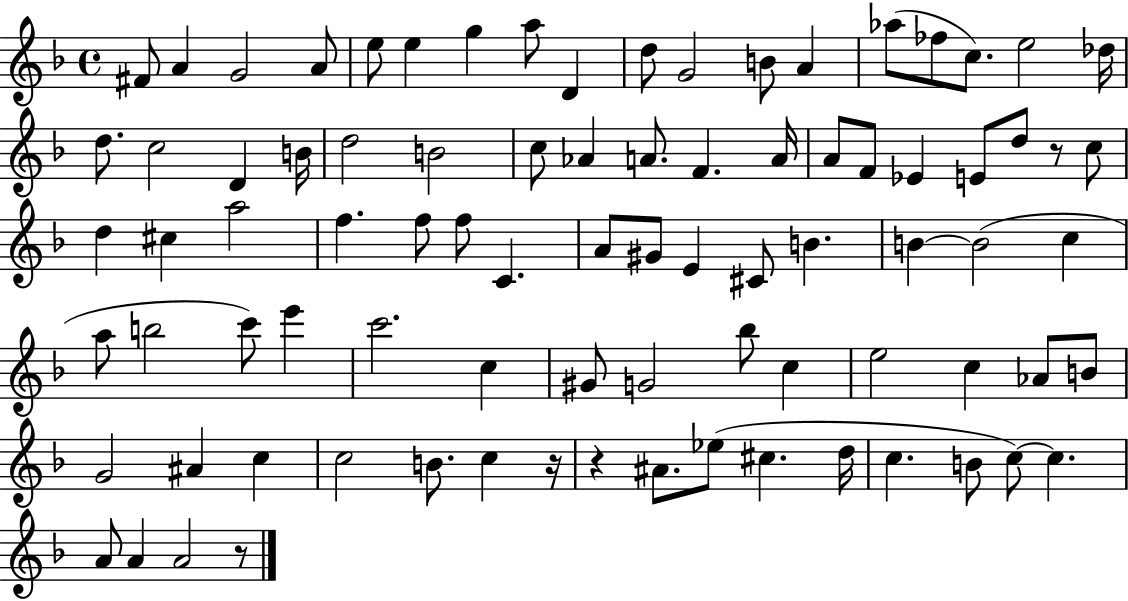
{
  \clef treble
  \time 4/4
  \defaultTimeSignature
  \key f \major
  fis'8 a'4 g'2 a'8 | e''8 e''4 g''4 a''8 d'4 | d''8 g'2 b'8 a'4 | aes''8( fes''8 c''8.) e''2 des''16 | \break d''8. c''2 d'4 b'16 | d''2 b'2 | c''8 aes'4 a'8. f'4. a'16 | a'8 f'8 ees'4 e'8 d''8 r8 c''8 | \break d''4 cis''4 a''2 | f''4. f''8 f''8 c'4. | a'8 gis'8 e'4 cis'8 b'4. | b'4~ b'2( c''4 | \break a''8 b''2 c'''8) e'''4 | c'''2. c''4 | gis'8 g'2 bes''8 c''4 | e''2 c''4 aes'8 b'8 | \break g'2 ais'4 c''4 | c''2 b'8. c''4 r16 | r4 ais'8. ees''8( cis''4. d''16 | c''4. b'8 c''8~) c''4. | \break a'8 a'4 a'2 r8 | \bar "|."
}